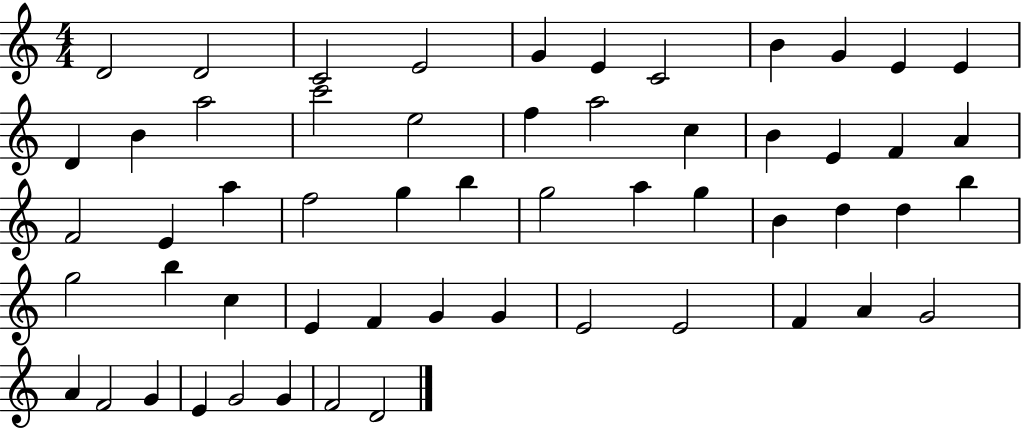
X:1
T:
M:4/4
L:1/8
K:C
D4 D4 | C4 E4 | G2 E2 C4 | B2 G2 E2 E2 |
D2 B2 a4 | c'4 e4 | f2 a4 c2 | B2 E2 F2 A2 |
F4 E2 a2 | f4 g2 b2 | g4 a2 g2 | B2 d2 d2 b2 |
g4 b2 c2 | E2 F2 G2 G2 | E4 E4 | F2 A2 G4 |
A2 F4 G2 | E2 G4 G2 | F4 D4 |]